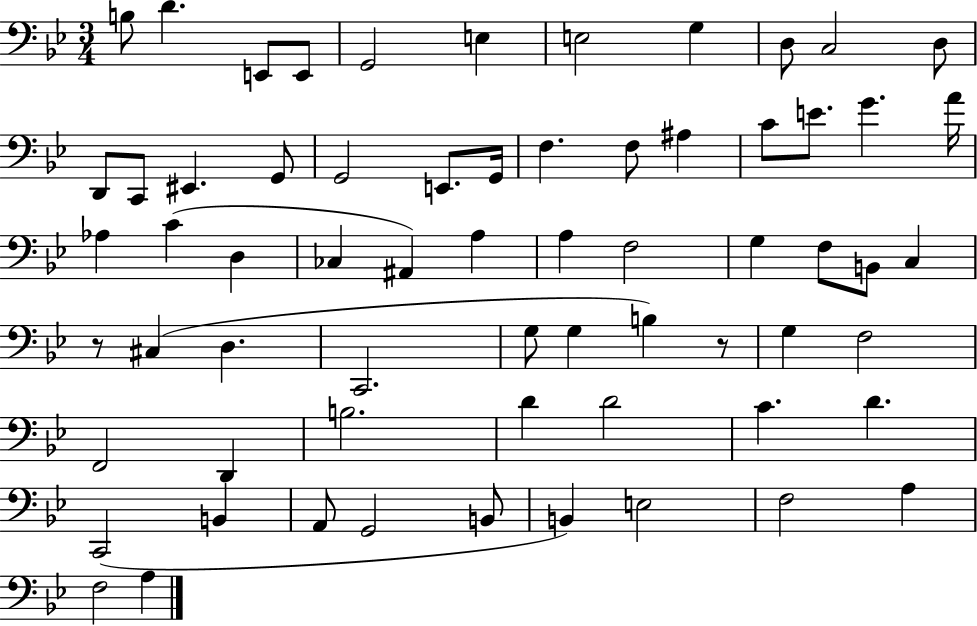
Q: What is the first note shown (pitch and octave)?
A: B3